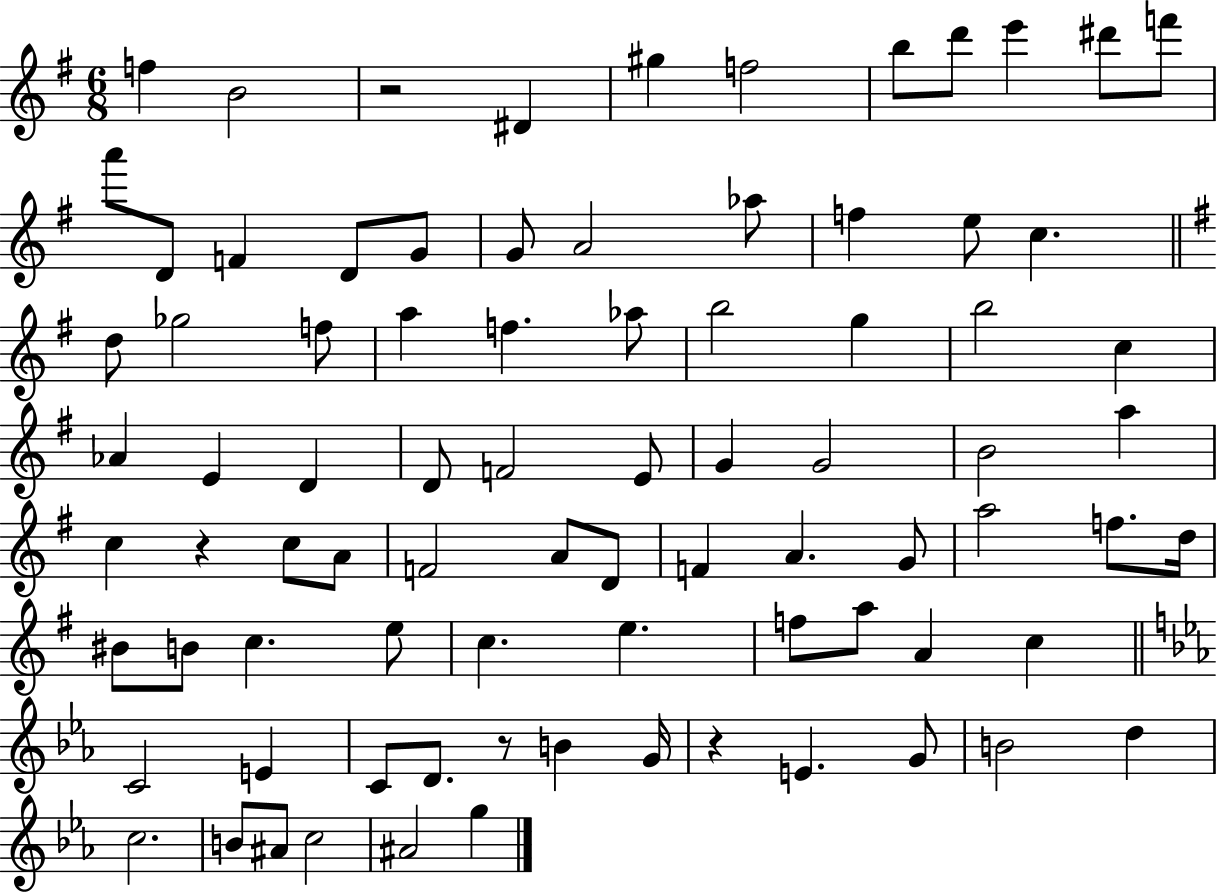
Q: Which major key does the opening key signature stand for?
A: G major